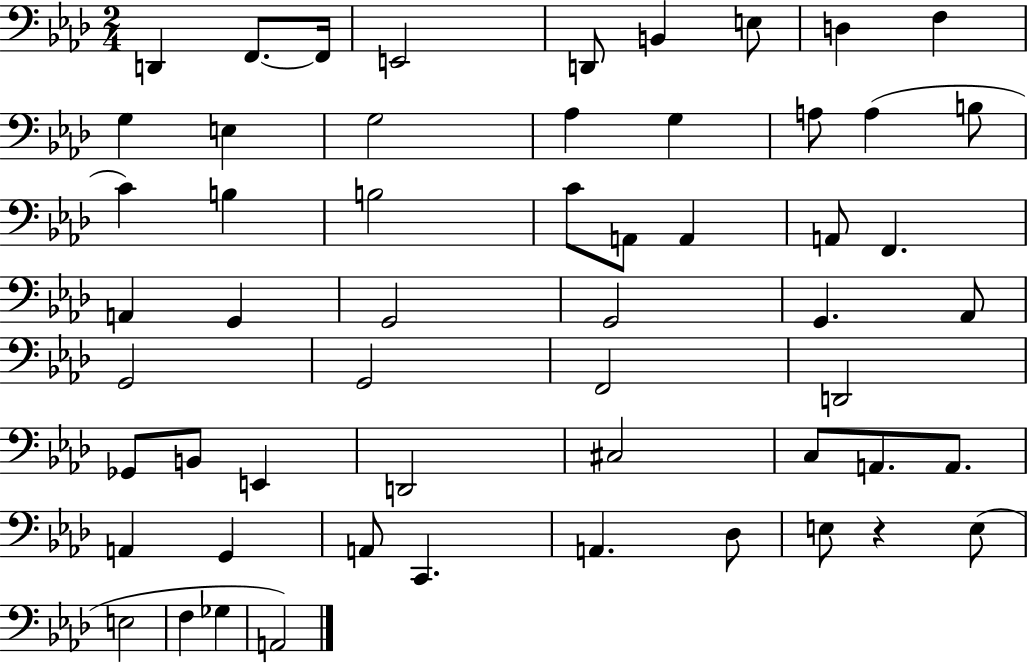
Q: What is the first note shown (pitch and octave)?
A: D2